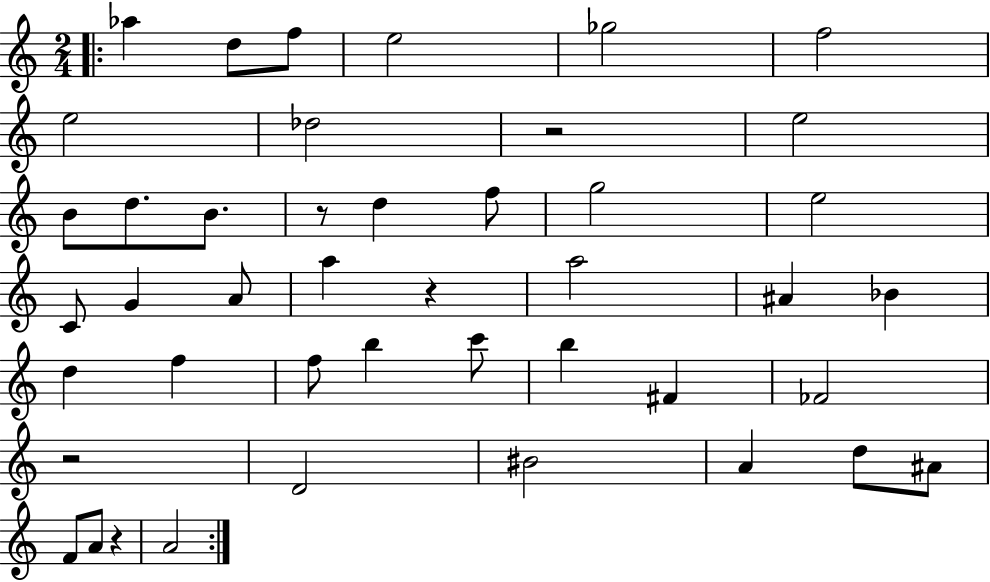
X:1
T:
M:2/4
L:1/8
K:C
|: _a2 d f | e4 | _g4 | f4 |
e4 | _d4 | z4 | e4 |
B d3/2 B3/2 | z d2 f | g4 | e4 |
C G2 A | a2 z2 | a4 | ^A2 _B2 |
d2 f2 | f b2 c' | b2 ^F2 | _F4 |
z4 | D4 | ^B4 | A2 d ^A |
F A z2 | A4 :|